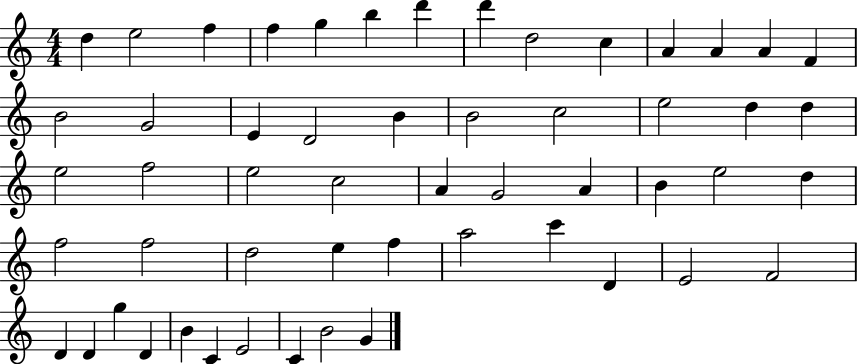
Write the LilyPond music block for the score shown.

{
  \clef treble
  \numericTimeSignature
  \time 4/4
  \key c \major
  d''4 e''2 f''4 | f''4 g''4 b''4 d'''4 | d'''4 d''2 c''4 | a'4 a'4 a'4 f'4 | \break b'2 g'2 | e'4 d'2 b'4 | b'2 c''2 | e''2 d''4 d''4 | \break e''2 f''2 | e''2 c''2 | a'4 g'2 a'4 | b'4 e''2 d''4 | \break f''2 f''2 | d''2 e''4 f''4 | a''2 c'''4 d'4 | e'2 f'2 | \break d'4 d'4 g''4 d'4 | b'4 c'4 e'2 | c'4 b'2 g'4 | \bar "|."
}